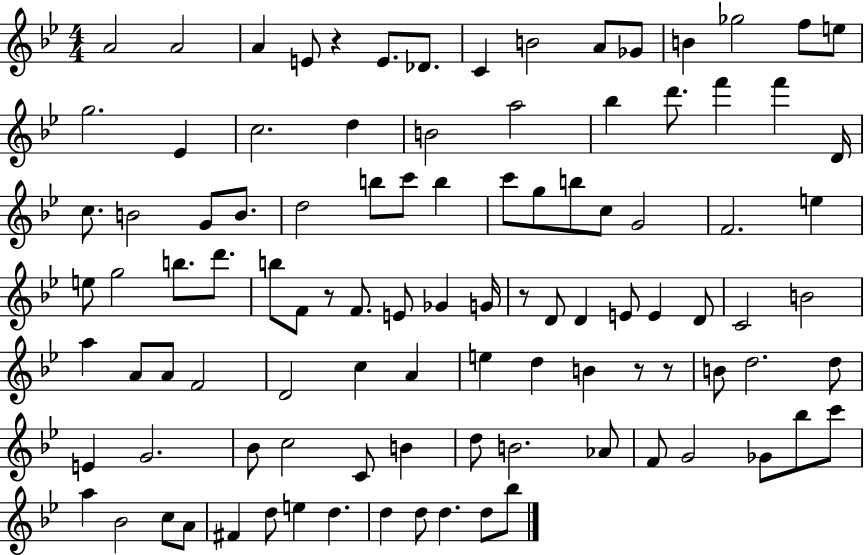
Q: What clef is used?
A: treble